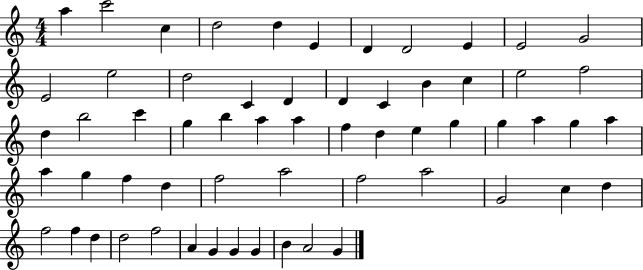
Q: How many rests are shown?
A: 0